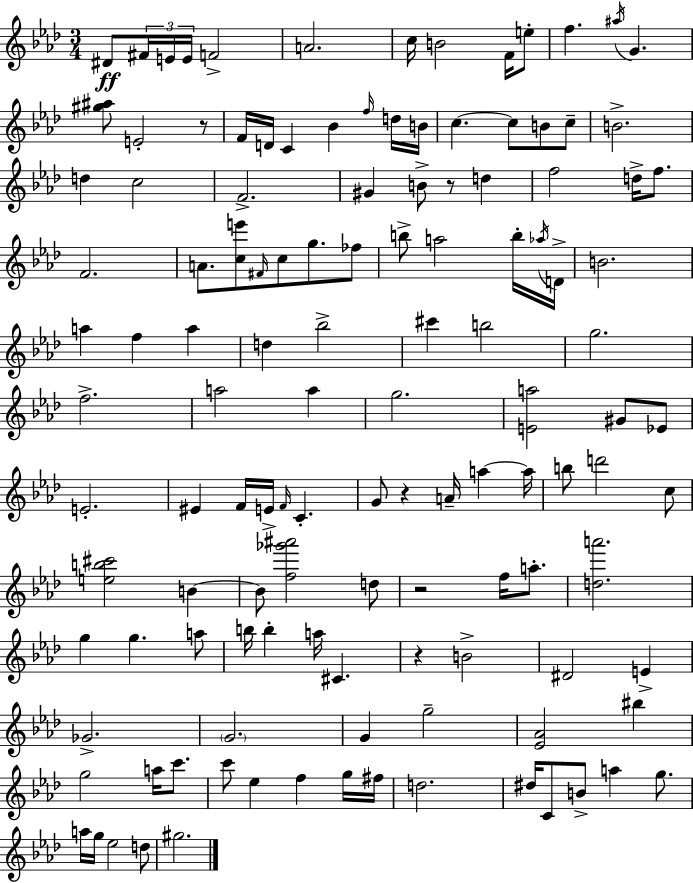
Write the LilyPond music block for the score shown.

{
  \clef treble
  \numericTimeSignature
  \time 3/4
  \key f \minor
  dis'8\ff \tuplet 3/2 { fis'16 e'16 e'16 } f'2-> | a'2. | c''16 b'2 f'16 e''8-. | f''4. \acciaccatura { ais''16 } g'4. | \break <gis'' ais''>8 e'2-. r8 | f'16 d'16 c'4 bes'4 \grace { f''16 } d''16 b'16 | c''4.~ c''8 b'8 c''8-- | b'2.-> | \break d''4 c''2 | f'2.-> | gis'4 b'8-> r8 d''4 | f''2 d''16-> f''8. | \break f'2. | a'8. <c'' e'''>8 \grace { fis'16 } c''8 g''8. fes''8 | b''8-> a''2 b''16-. \acciaccatura { aes''16 } d'16-> | b'2. | \break a''4 f''4 a''4 | d''4 bes''2-> | cis'''4 b''2 | g''2. | \break f''2.-> | a''2 a''4 | g''2. | <e' a''>2 gis'8 ees'8 | \break e'2.-. | eis'4 f'16 e'16-> \grace { f'16 } c'4.-. | g'8 r4 a'16-- a''4~ a''16 | b''8 d'''2 c''8 | \break <e'' b'' cis'''>2 b'4~ | b'8 <f'' ges''' ais'''>2 d''8 | r2 f''16 a''8.-. | <d'' a'''>2. | \break g''4 g''4. a''8 | b''16 b''4-. a''16 cis'4. | r4 b'2-> | dis'2 e'4-> | \break ges'2.-> | \parenthesize g'2. | g'4 g''2-- | <ees' aes'>2 bis''4 | \break g''2 a''16 c'''8. | c'''8 ees''4 f''4 g''16 fis''16 | d''2. | dis''16 c'8 b'8-> a''4 g''8. | \break a''16 g''16 ees''2 d''8 | gis''2. | \bar "|."
}